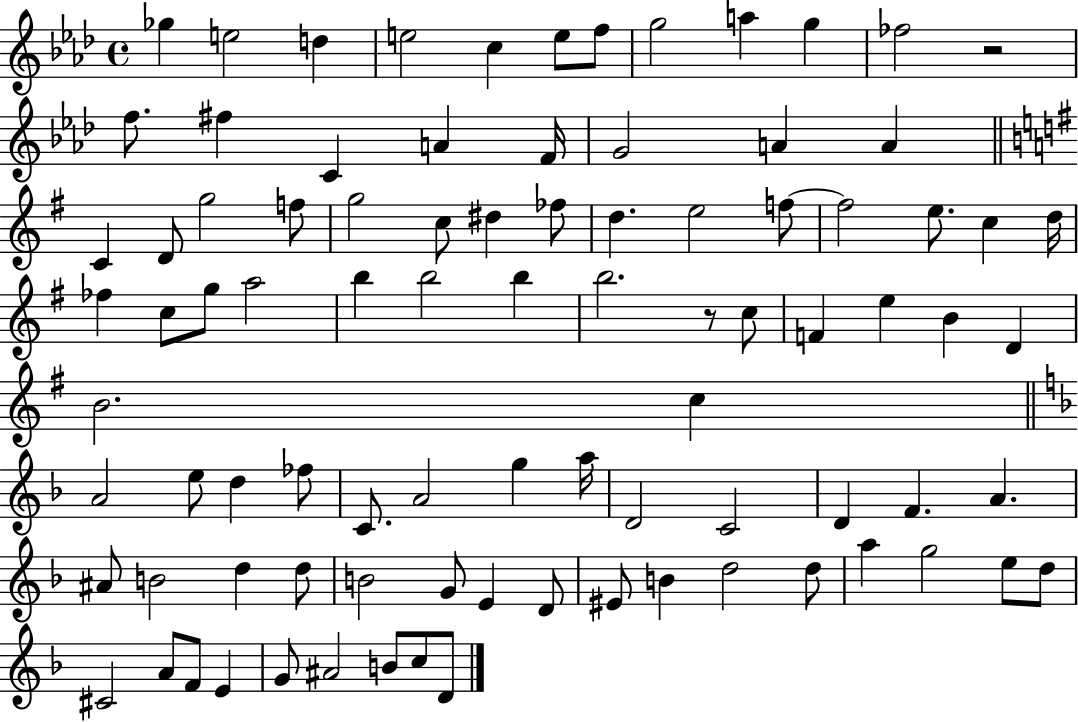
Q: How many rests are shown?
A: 2